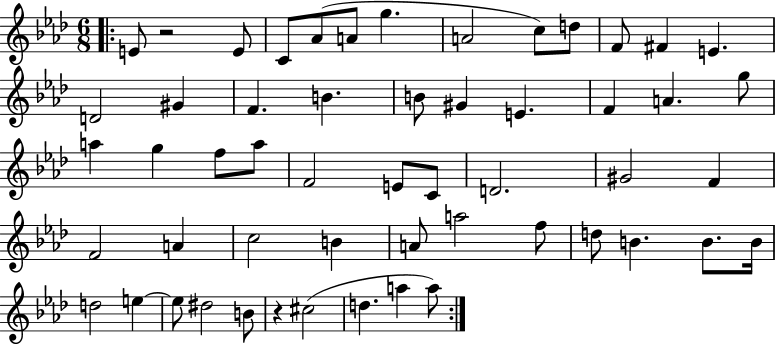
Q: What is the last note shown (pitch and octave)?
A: A5